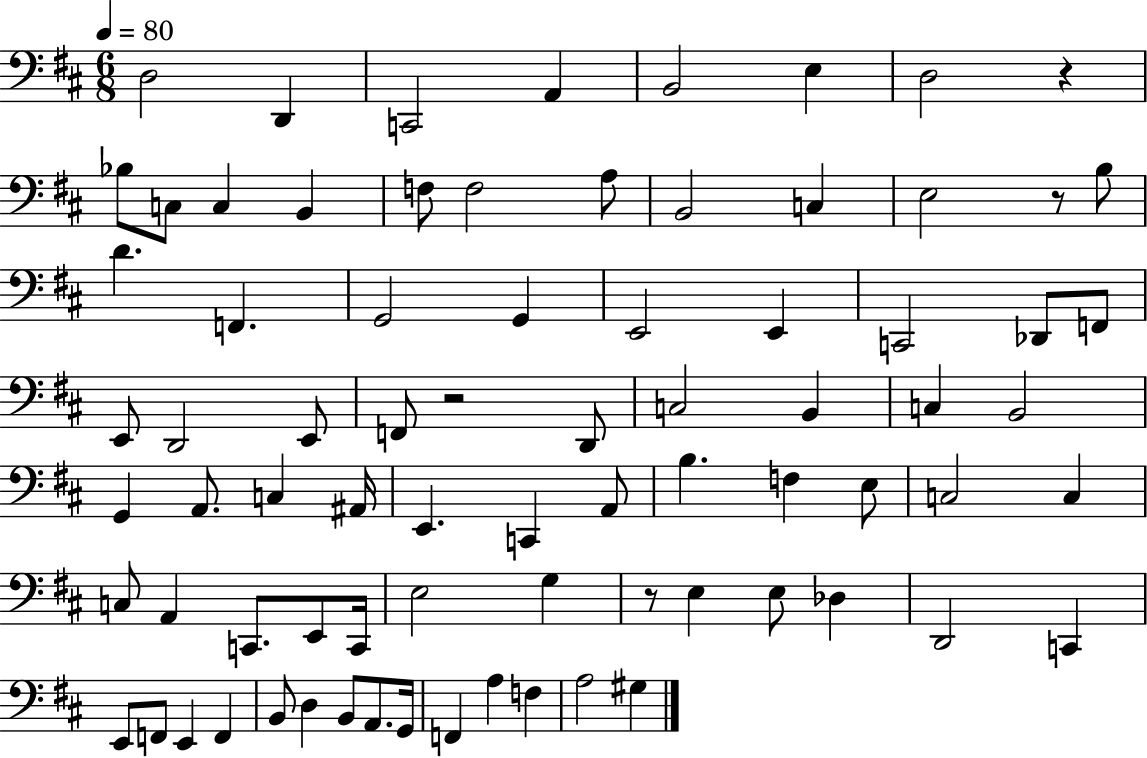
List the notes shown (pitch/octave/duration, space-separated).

D3/h D2/q C2/h A2/q B2/h E3/q D3/h R/q Bb3/e C3/e C3/q B2/q F3/e F3/h A3/e B2/h C3/q E3/h R/e B3/e D4/q. F2/q. G2/h G2/q E2/h E2/q C2/h Db2/e F2/e E2/e D2/h E2/e F2/e R/h D2/e C3/h B2/q C3/q B2/h G2/q A2/e. C3/q A#2/s E2/q. C2/q A2/e B3/q. F3/q E3/e C3/h C3/q C3/e A2/q C2/e. E2/e C2/s E3/h G3/q R/e E3/q E3/e Db3/q D2/h C2/q E2/e F2/e E2/q F2/q B2/e D3/q B2/e A2/e. G2/s F2/q A3/q F3/q A3/h G#3/q